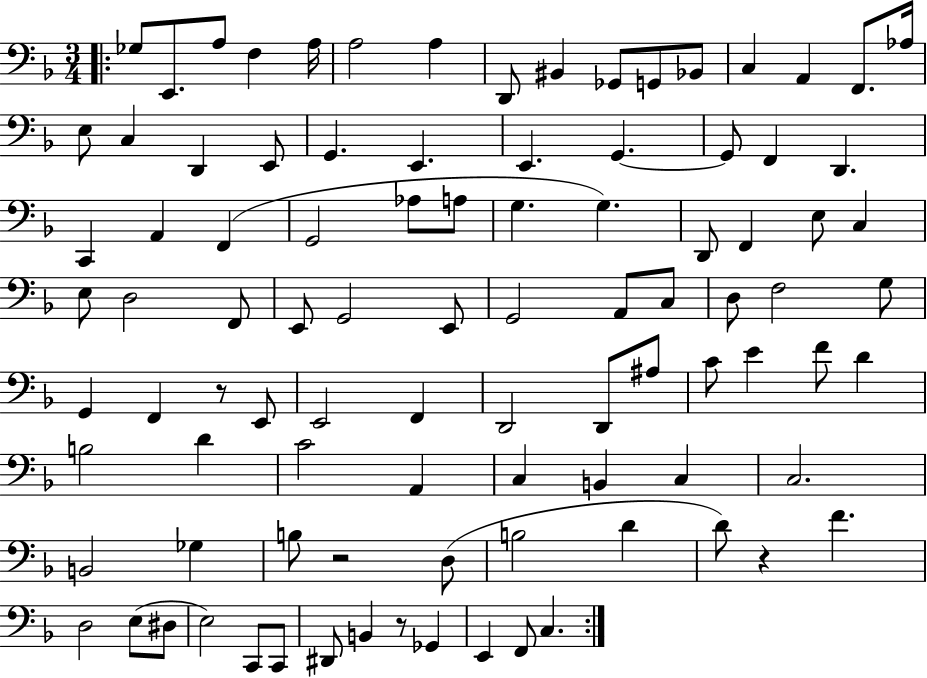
{
  \clef bass
  \numericTimeSignature
  \time 3/4
  \key f \major
  \repeat volta 2 { \bar ".|:" ges8 e,8. a8 f4 a16 | a2 a4 | d,8 bis,4 ges,8 g,8 bes,8 | c4 a,4 f,8. aes16 | \break e8 c4 d,4 e,8 | g,4. e,4. | e,4. g,4.~ | g,8 f,4 d,4. | \break c,4 a,4 f,4( | g,2 aes8 a8 | g4. g4.) | d,8 f,4 e8 c4 | \break e8 d2 f,8 | e,8 g,2 e,8 | g,2 a,8 c8 | d8 f2 g8 | \break g,4 f,4 r8 e,8 | e,2 f,4 | d,2 d,8 ais8 | c'8 e'4 f'8 d'4 | \break b2 d'4 | c'2 a,4 | c4 b,4 c4 | c2. | \break b,2 ges4 | b8 r2 d8( | b2 d'4 | d'8) r4 f'4. | \break d2 e8( dis8 | e2) c,8 c,8 | dis,8 b,4 r8 ges,4 | e,4 f,8 c4. | \break }
}